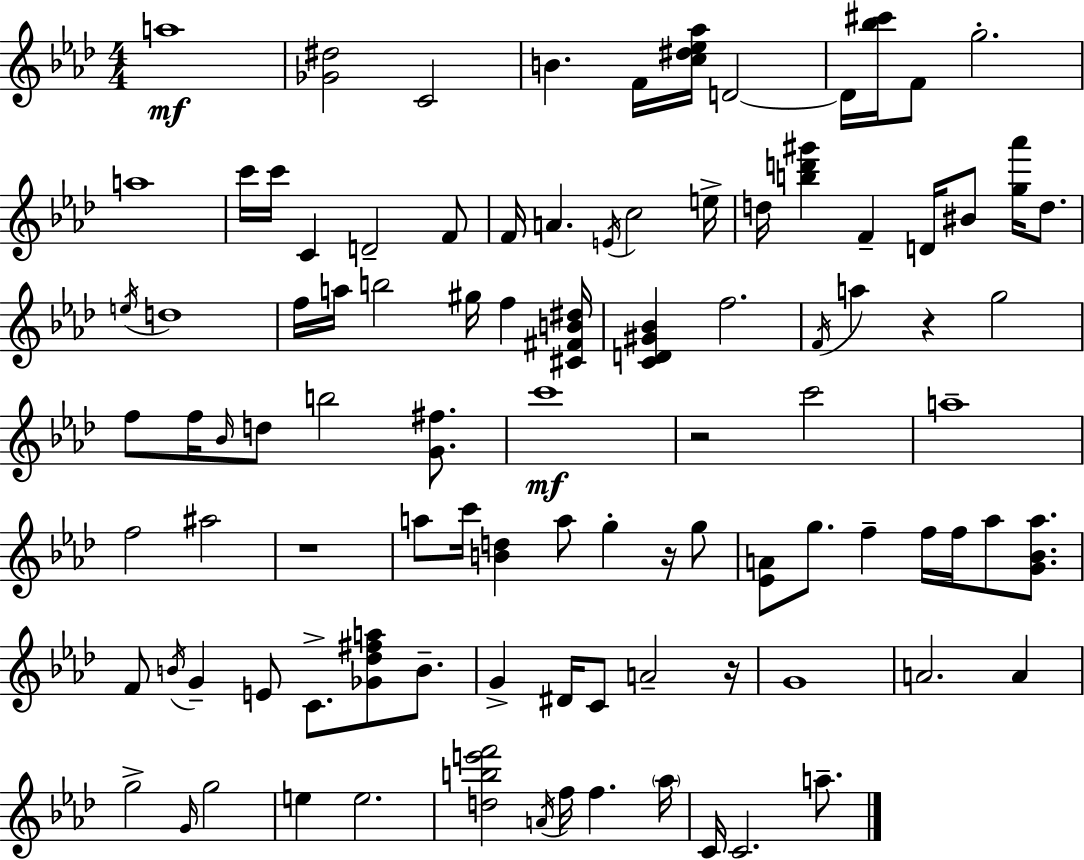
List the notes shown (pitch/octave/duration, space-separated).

A5/w [Gb4,D#5]/h C4/h B4/q. F4/s [C5,D#5,Eb5,Ab5]/s D4/h D4/s [Bb5,C#6]/s F4/e G5/h. A5/w C6/s C6/s C4/q D4/h F4/e F4/s A4/q. {E4/s} C5/h E5/s D5/s [B5,D6,G#6]/q F4/q D4/s B#4/e [G5,Ab6]/s D5/e. {E5/s} D5/w F5/s A5/s B5/h G#5/s F5/q [C#4,F#4,B4,D#5]/s [C4,D4,G#4,Bb4]/q F5/h. {F4/s} A5/q R/q G5/h F5/e F5/s {Bb4/s} D5/e B5/h [G4,F#5]/e. C6/w R/h C6/h A5/w F5/h A#5/h R/w A5/e C6/s [B4,D5]/q A5/e G5/q R/s G5/e [Eb4,A4]/e G5/e. F5/q F5/s F5/s Ab5/e [G4,Bb4,Ab5]/e. F4/e {B4/s} G4/q E4/e C4/e. [Gb4,Db5,F#5,A5]/e B4/e. G4/q D#4/s C4/e A4/h R/s G4/w A4/h. A4/q G5/h {G4/s} G5/h E5/q E5/h. [D5,B5,E6,F6]/h {A4/s} F5/s F5/q. Ab5/s C4/s C4/h. A5/e.